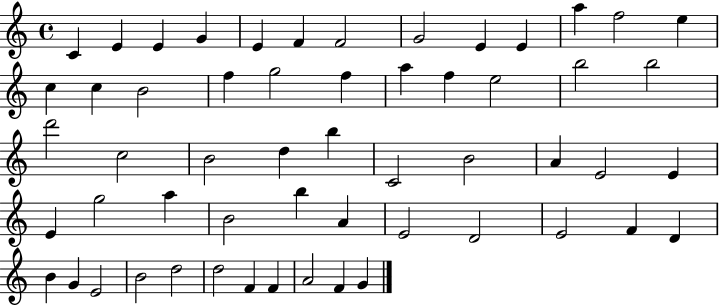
{
  \clef treble
  \time 4/4
  \defaultTimeSignature
  \key c \major
  c'4 e'4 e'4 g'4 | e'4 f'4 f'2 | g'2 e'4 e'4 | a''4 f''2 e''4 | \break c''4 c''4 b'2 | f''4 g''2 f''4 | a''4 f''4 e''2 | b''2 b''2 | \break d'''2 c''2 | b'2 d''4 b''4 | c'2 b'2 | a'4 e'2 e'4 | \break e'4 g''2 a''4 | b'2 b''4 a'4 | e'2 d'2 | e'2 f'4 d'4 | \break b'4 g'4 e'2 | b'2 d''2 | d''2 f'4 f'4 | a'2 f'4 g'4 | \break \bar "|."
}